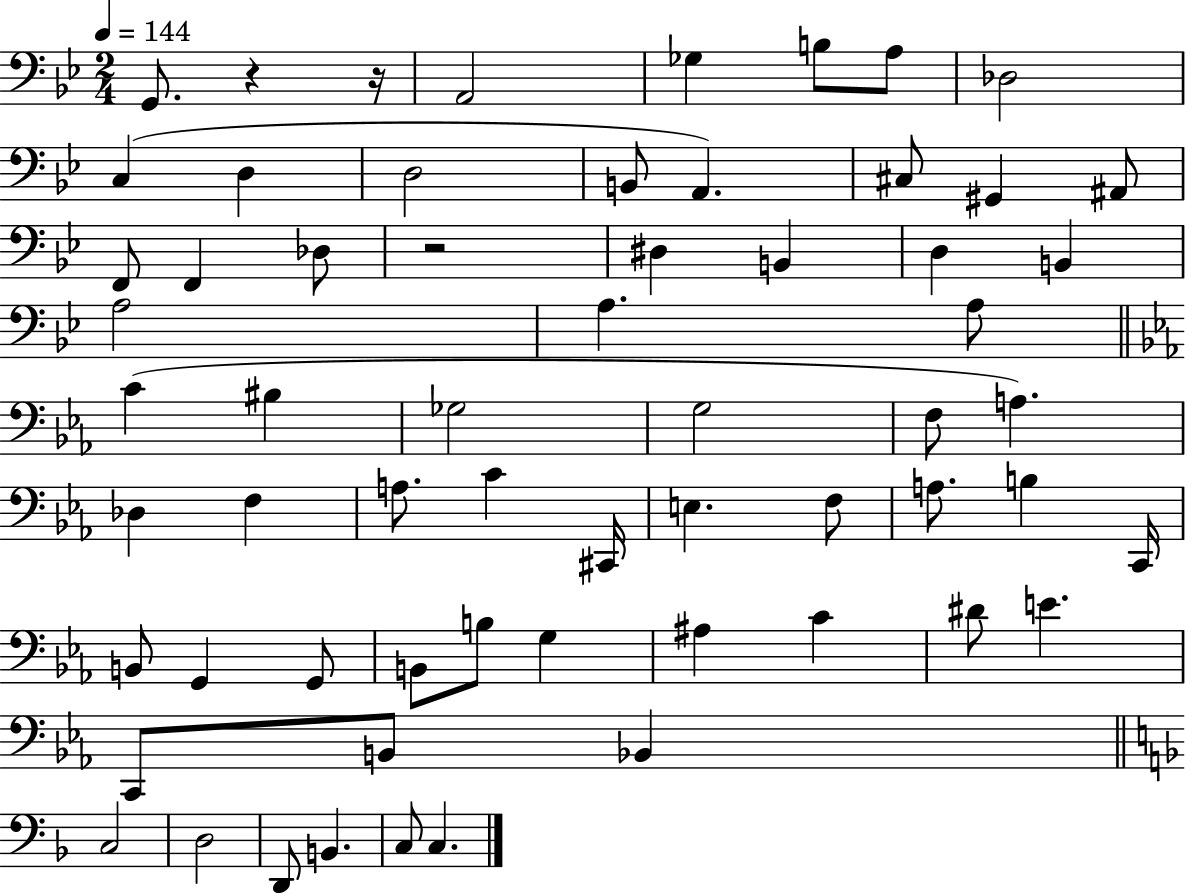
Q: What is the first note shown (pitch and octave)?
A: G2